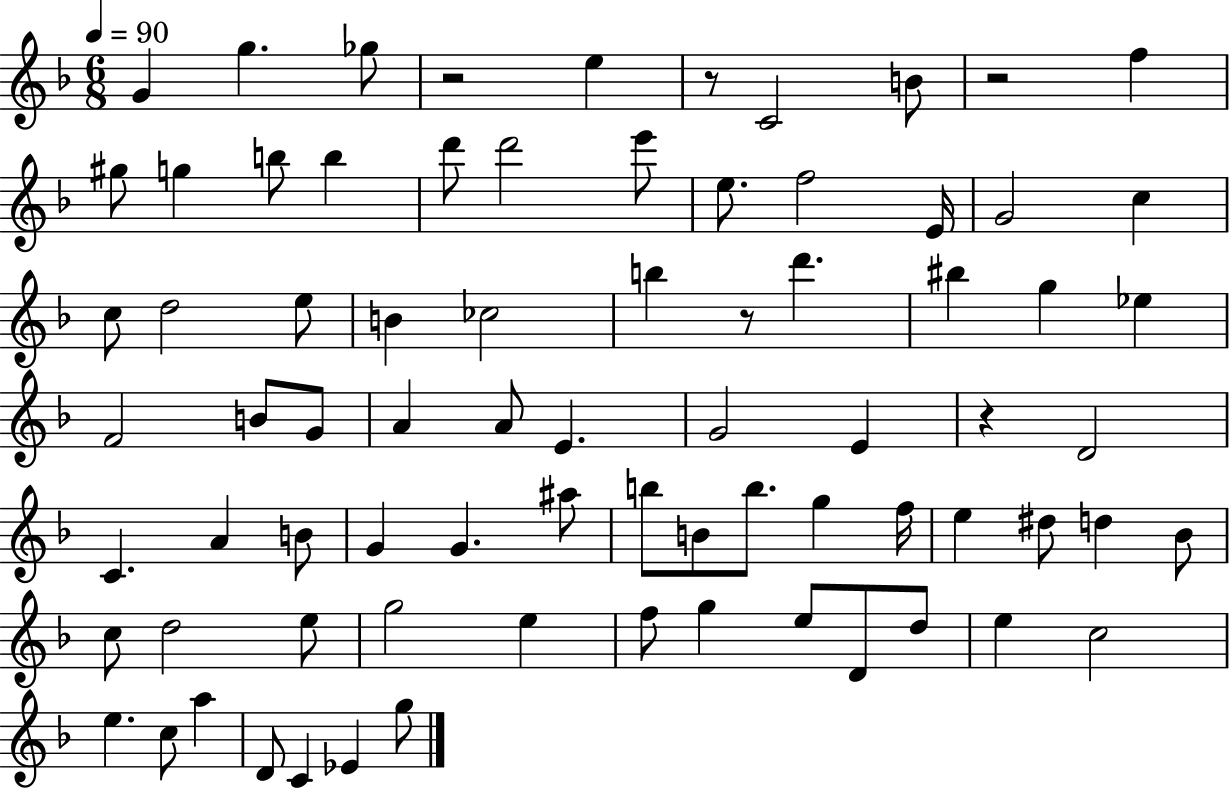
{
  \clef treble
  \numericTimeSignature
  \time 6/8
  \key f \major
  \tempo 4 = 90
  g'4 g''4. ges''8 | r2 e''4 | r8 c'2 b'8 | r2 f''4 | \break gis''8 g''4 b''8 b''4 | d'''8 d'''2 e'''8 | e''8. f''2 e'16 | g'2 c''4 | \break c''8 d''2 e''8 | b'4 ces''2 | b''4 r8 d'''4. | bis''4 g''4 ees''4 | \break f'2 b'8 g'8 | a'4 a'8 e'4. | g'2 e'4 | r4 d'2 | \break c'4. a'4 b'8 | g'4 g'4. ais''8 | b''8 b'8 b''8. g''4 f''16 | e''4 dis''8 d''4 bes'8 | \break c''8 d''2 e''8 | g''2 e''4 | f''8 g''4 e''8 d'8 d''8 | e''4 c''2 | \break e''4. c''8 a''4 | d'8 c'4 ees'4 g''8 | \bar "|."
}